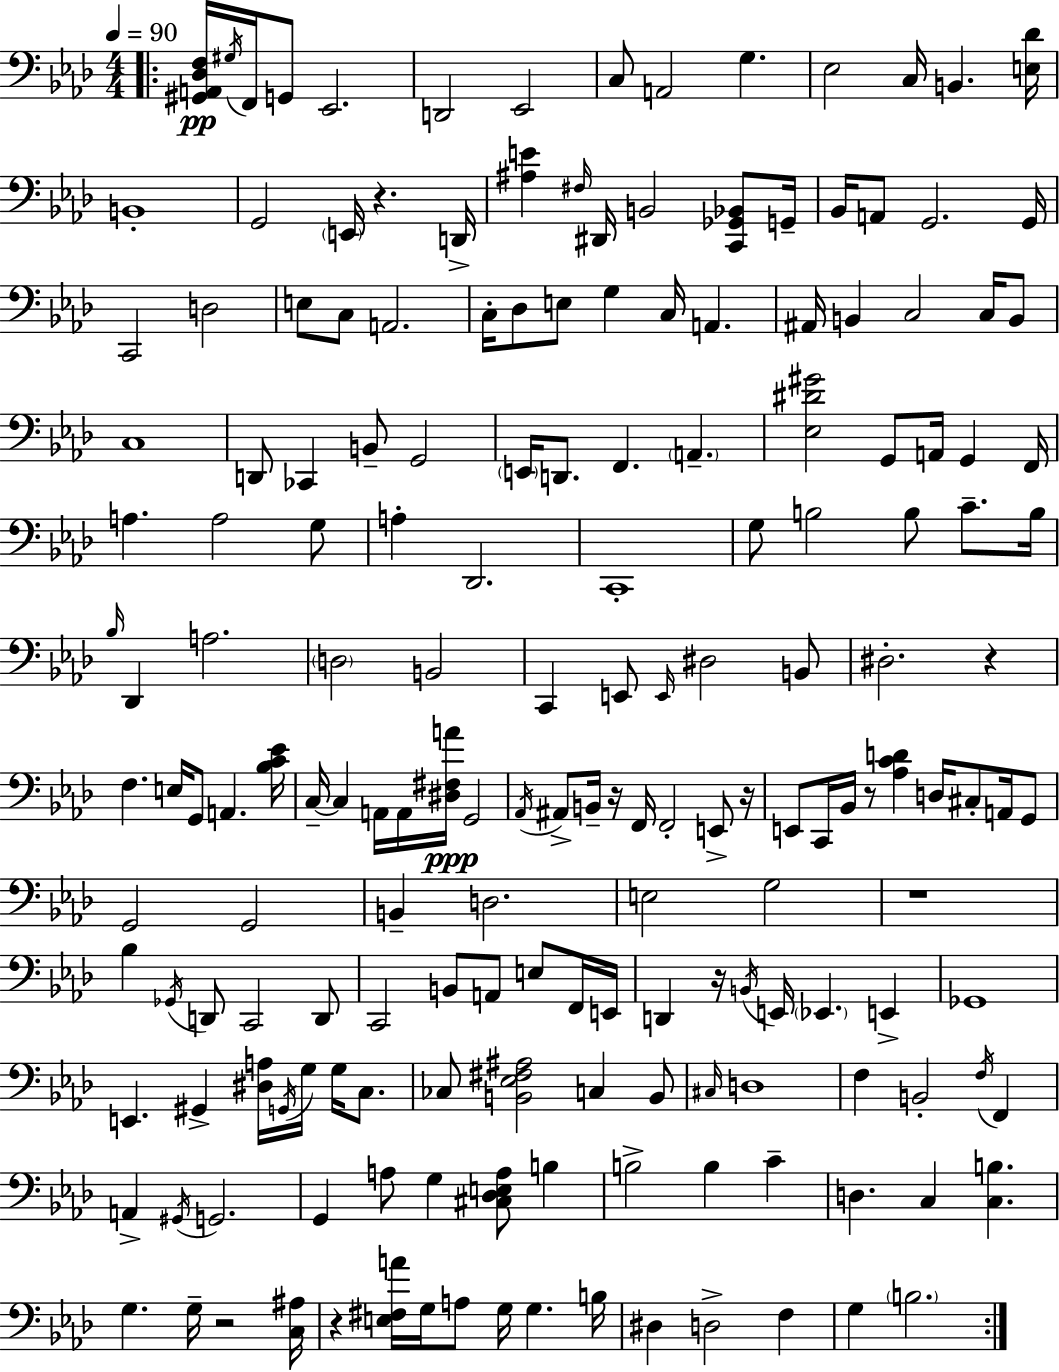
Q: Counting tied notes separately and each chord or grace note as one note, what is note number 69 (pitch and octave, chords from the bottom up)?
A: B3